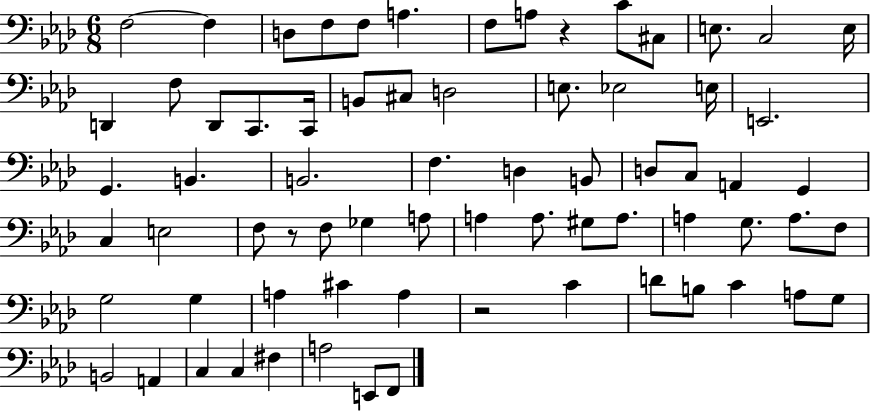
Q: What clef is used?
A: bass